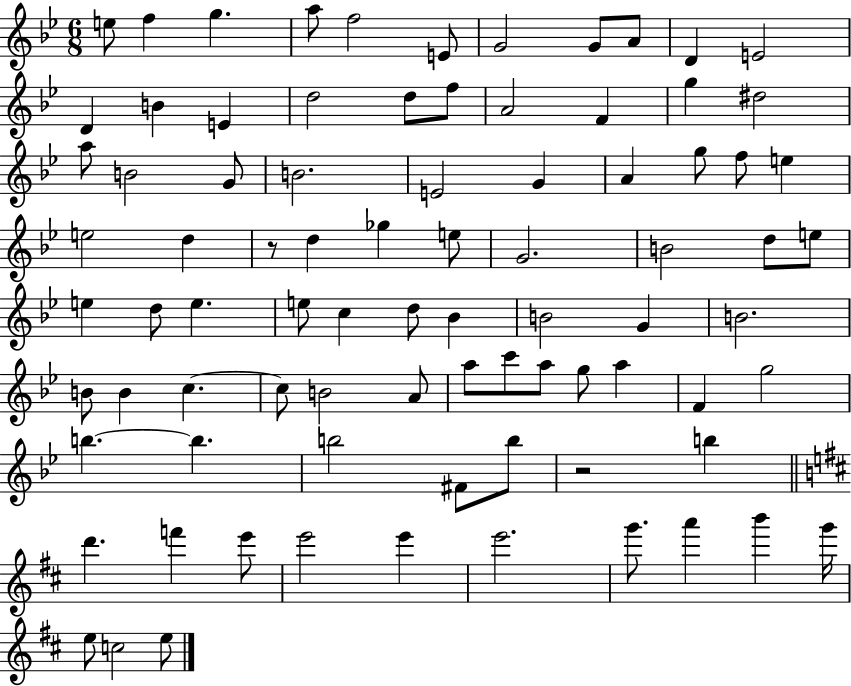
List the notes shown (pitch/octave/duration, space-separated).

E5/e F5/q G5/q. A5/e F5/h E4/e G4/h G4/e A4/e D4/q E4/h D4/q B4/q E4/q D5/h D5/e F5/e A4/h F4/q G5/q D#5/h A5/e B4/h G4/e B4/h. E4/h G4/q A4/q G5/e F5/e E5/q E5/h D5/q R/e D5/q Gb5/q E5/e G4/h. B4/h D5/e E5/e E5/q D5/e E5/q. E5/e C5/q D5/e Bb4/q B4/h G4/q B4/h. B4/e B4/q C5/q. C5/e B4/h A4/e A5/e C6/e A5/e G5/e A5/q F4/q G5/h B5/q. B5/q. B5/h F#4/e B5/e R/h B5/q D6/q. F6/q E6/e E6/h E6/q E6/h. G6/e. A6/q B6/q G6/s E5/e C5/h E5/e